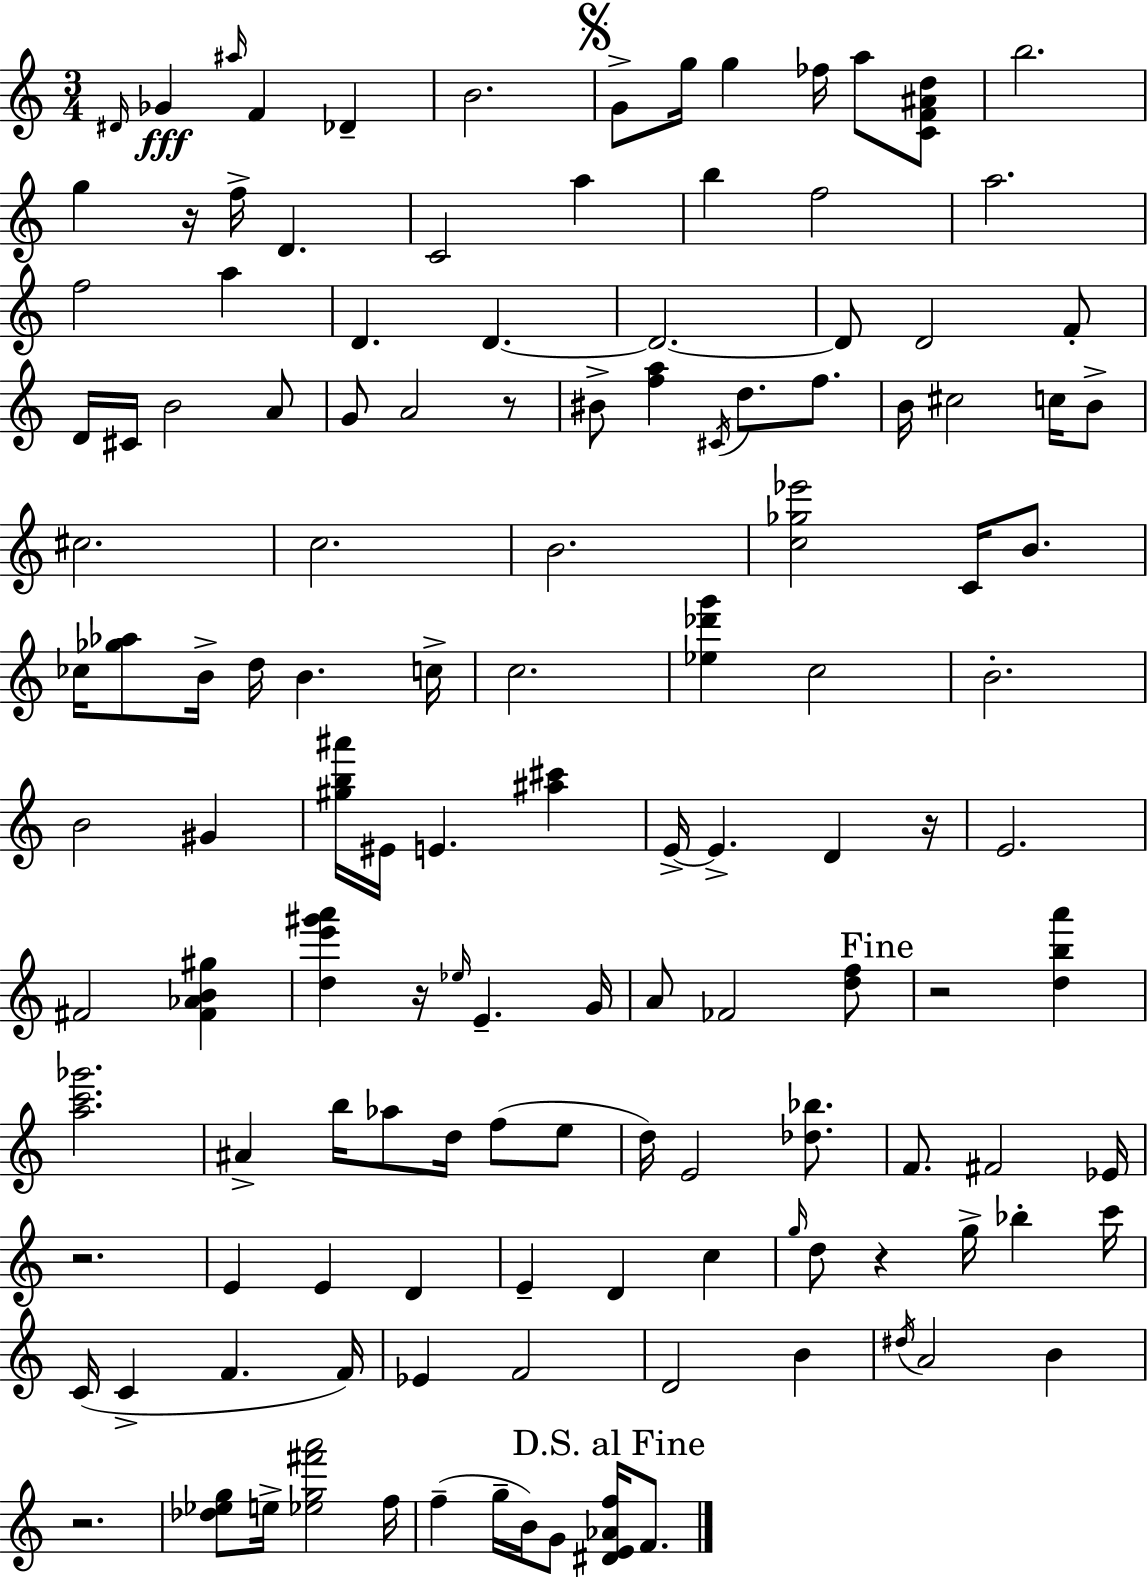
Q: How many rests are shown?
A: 8